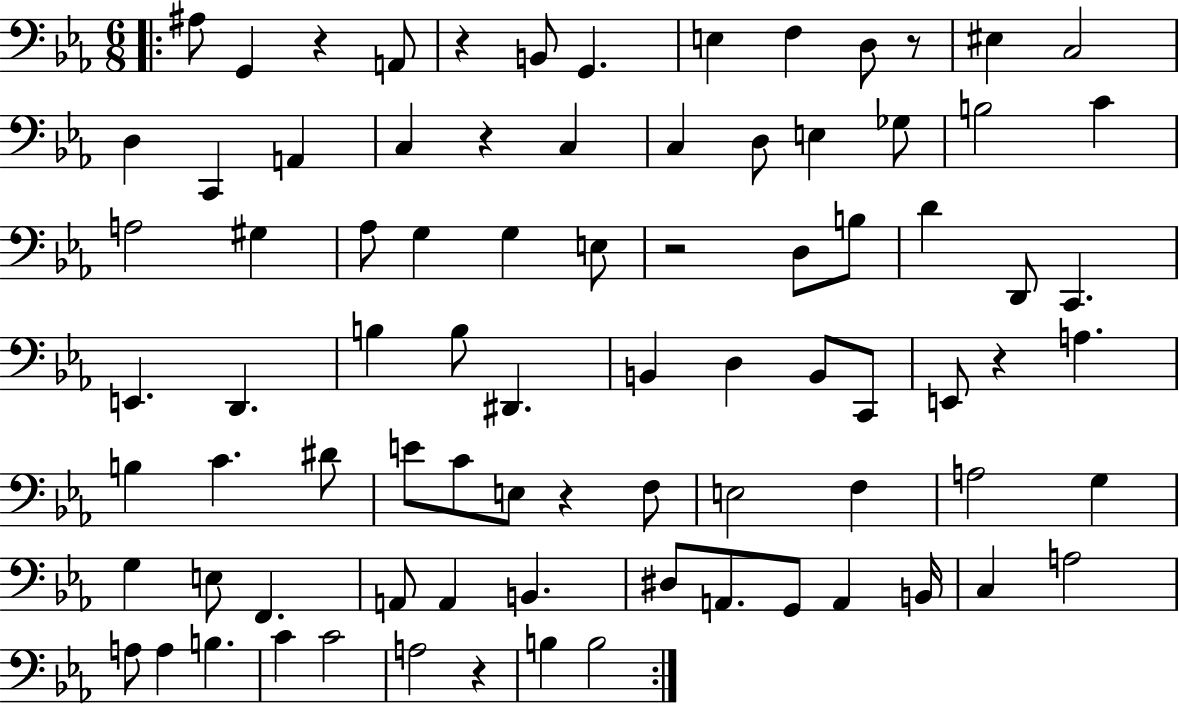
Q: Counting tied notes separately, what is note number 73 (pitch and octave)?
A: A3